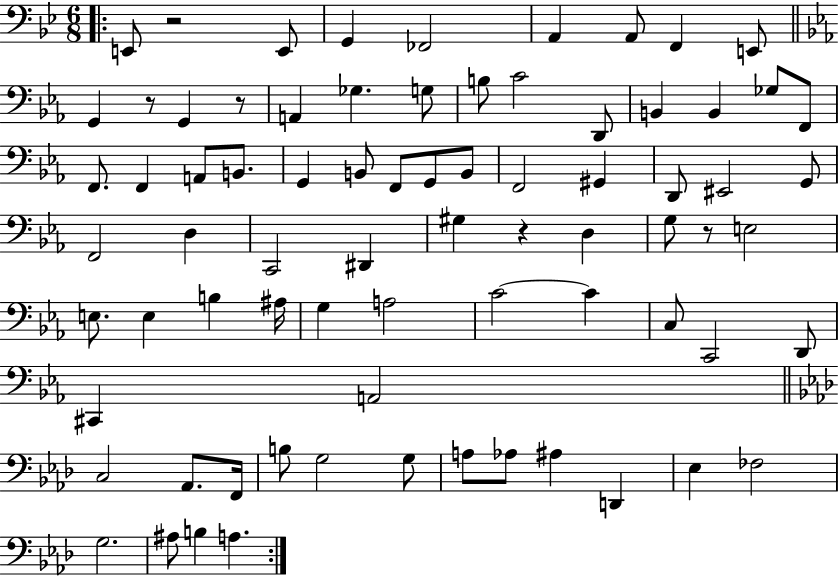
E2/e R/h E2/e G2/q Fb2/h A2/q A2/e F2/q E2/e G2/q R/e G2/q R/e A2/q Gb3/q. G3/e B3/e C4/h D2/e B2/q B2/q Gb3/e F2/e F2/e. F2/q A2/e B2/e. G2/q B2/e F2/e G2/e B2/e F2/h G#2/q D2/e E#2/h G2/e F2/h D3/q C2/h D#2/q G#3/q R/q D3/q G3/e R/e E3/h E3/e. E3/q B3/q A#3/s G3/q A3/h C4/h C4/q C3/e C2/h D2/e C#2/q A2/h C3/h Ab2/e. F2/s B3/e G3/h G3/e A3/e Ab3/e A#3/q D2/q Eb3/q Fb3/h G3/h. A#3/e B3/q A3/q.